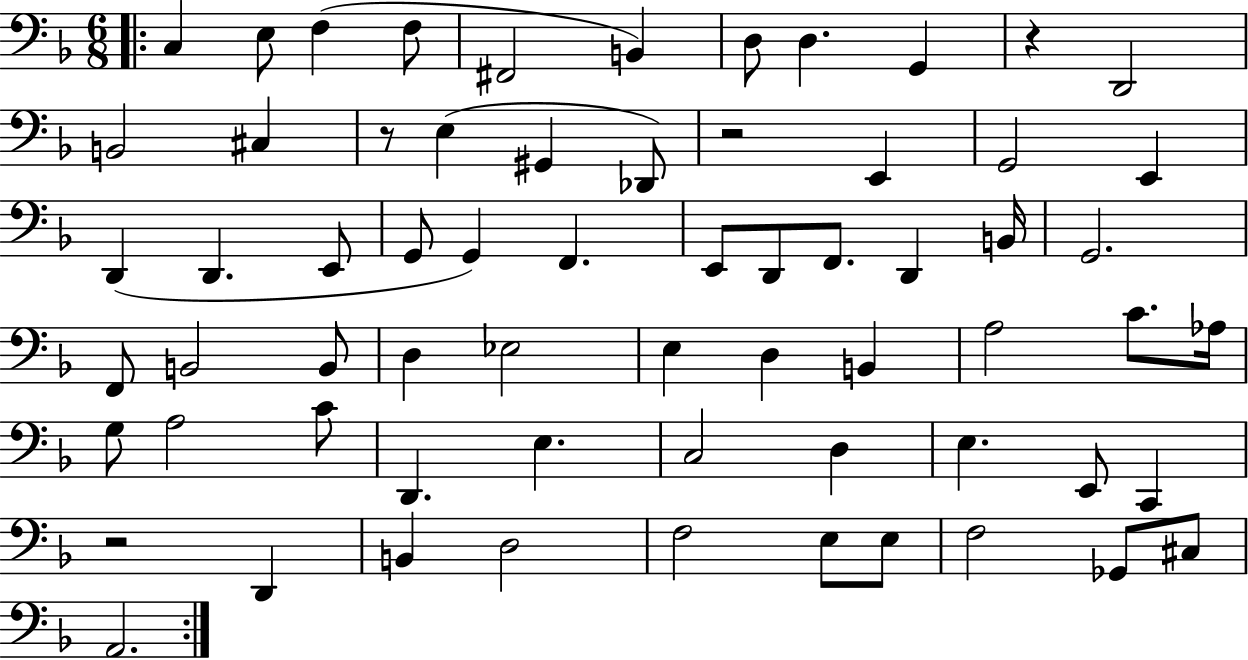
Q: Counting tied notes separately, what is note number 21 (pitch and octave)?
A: E2